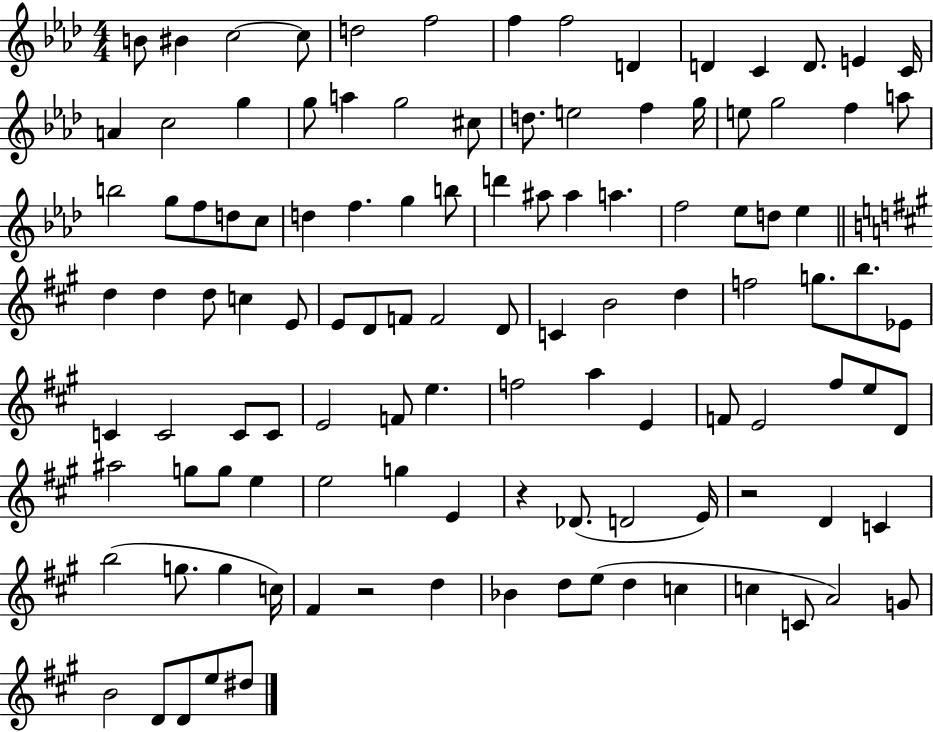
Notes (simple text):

B4/e B#4/q C5/h C5/e D5/h F5/h F5/q F5/h D4/q D4/q C4/q D4/e. E4/q C4/s A4/q C5/h G5/q G5/e A5/q G5/h C#5/e D5/e. E5/h F5/q G5/s E5/e G5/h F5/q A5/e B5/h G5/e F5/e D5/e C5/e D5/q F5/q. G5/q B5/e D6/q A#5/e A#5/q A5/q. F5/h Eb5/e D5/e Eb5/q D5/q D5/q D5/e C5/q E4/e E4/e D4/e F4/e F4/h D4/e C4/q B4/h D5/q F5/h G5/e. B5/e. Eb4/e C4/q C4/h C4/e C4/e E4/h F4/e E5/q. F5/h A5/q E4/q F4/e E4/h F#5/e E5/e D4/e A#5/h G5/e G5/e E5/q E5/h G5/q E4/q R/q Db4/e. D4/h E4/s R/h D4/q C4/q B5/h G5/e. G5/q C5/s F#4/q R/h D5/q Bb4/q D5/e E5/e D5/q C5/q C5/q C4/e A4/h G4/e B4/h D4/e D4/e E5/e D#5/e